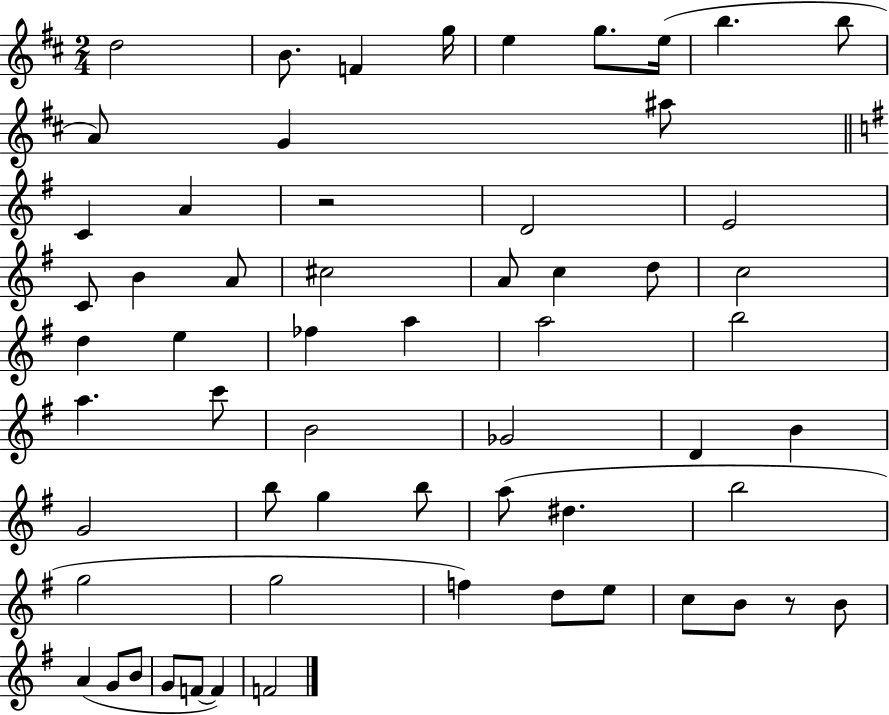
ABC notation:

X:1
T:
M:2/4
L:1/8
K:D
d4 | B3/2 =F2 g/2 | e2 g3/2 (e/2 | b3 b |
A) G2 ^a ||
K:G
C2 A2 | z4 | D4 | E4 |
C B2 A | ^c4 | A c2 d | c4 |
d2 e2 | _f2 a2 | a4 | b4 |
a3 c' | B4 | _G4 | D2 B2 |
G4 | b g2 b | (a ^d3 | b4 |
g4 | g4 | =f2) d e | c B z B |
(A2 G B | G =F- =F2) | =F4 |]